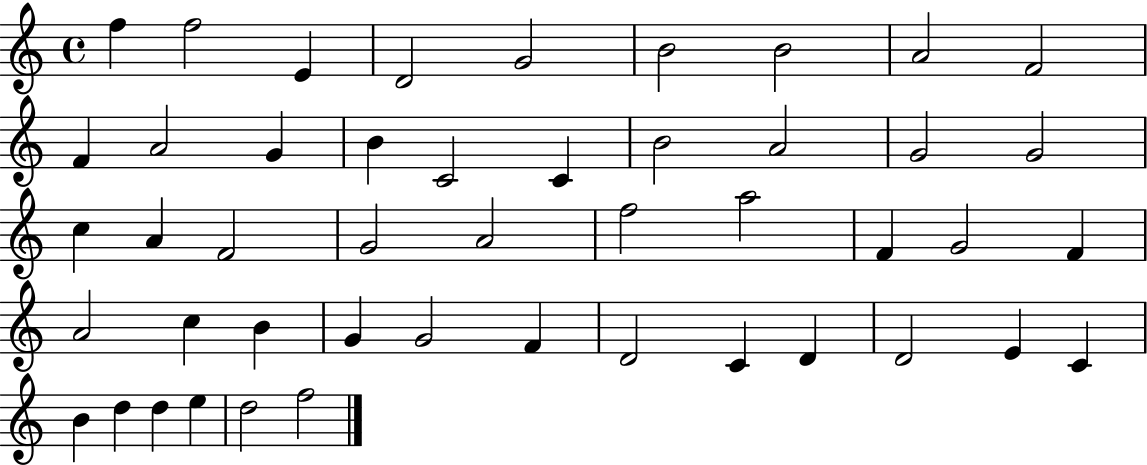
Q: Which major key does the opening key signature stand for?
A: C major